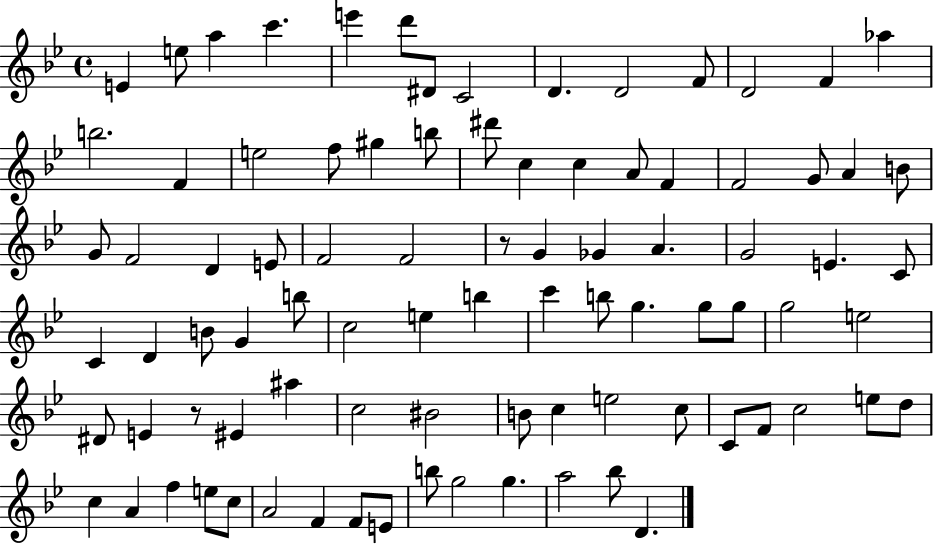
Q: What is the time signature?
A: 4/4